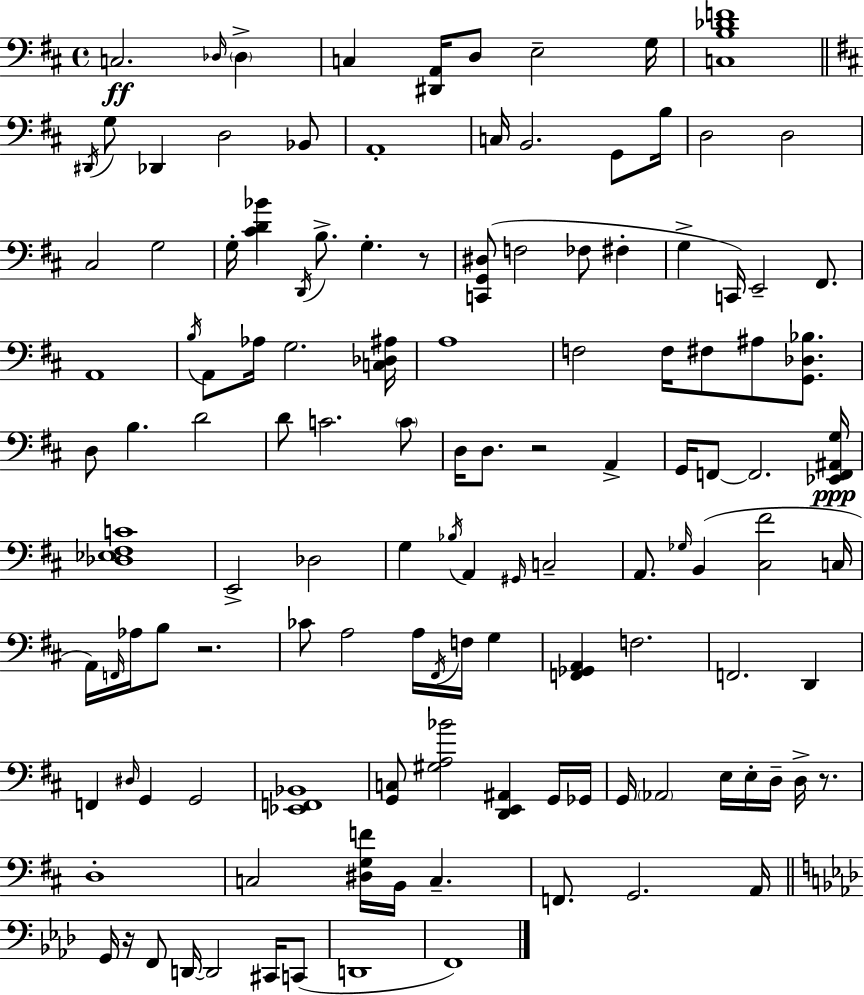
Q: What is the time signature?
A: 4/4